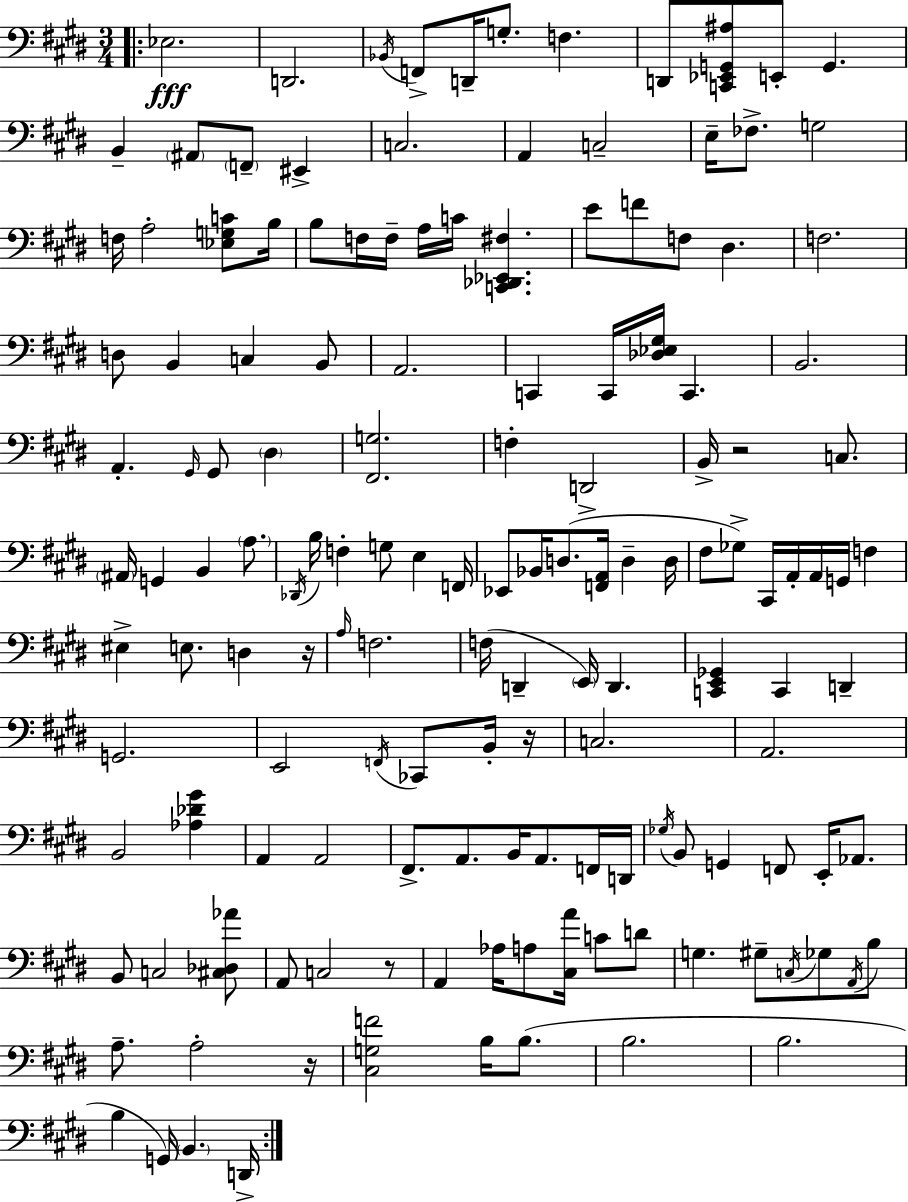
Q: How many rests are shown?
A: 5